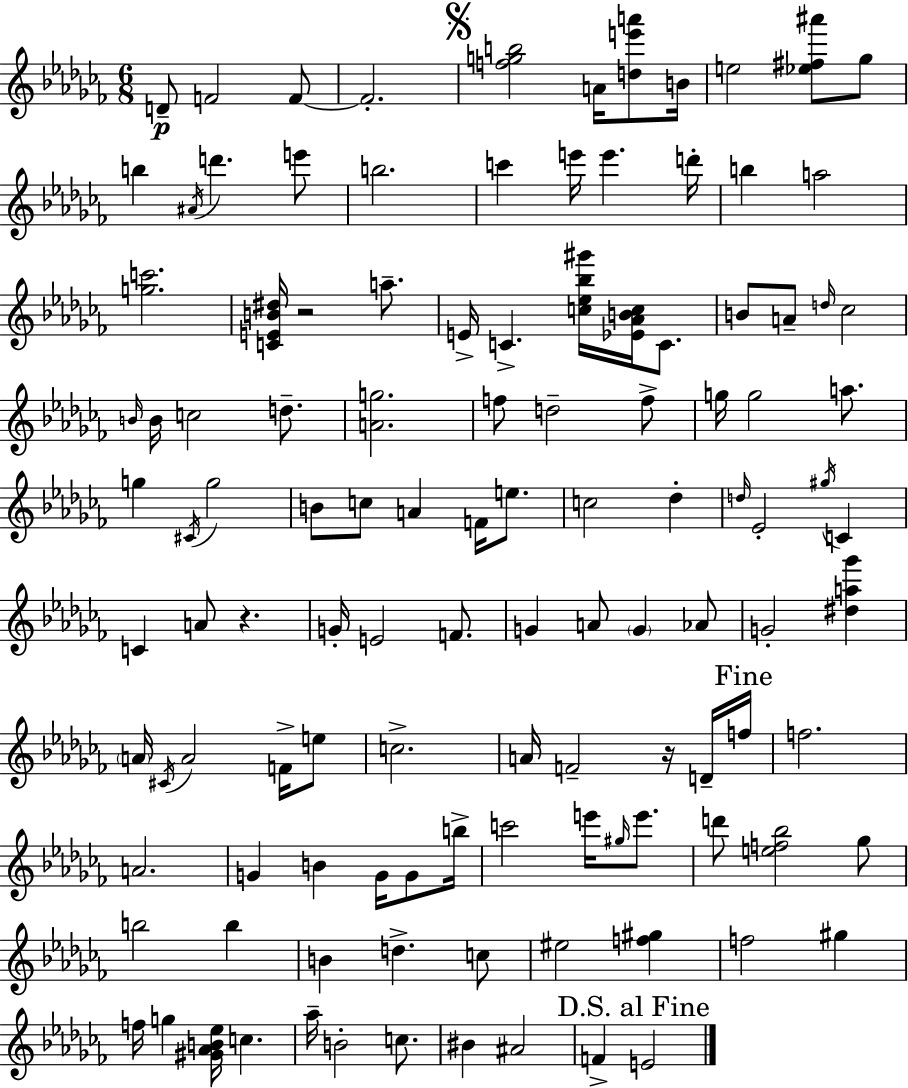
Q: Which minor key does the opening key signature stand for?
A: Ab minor